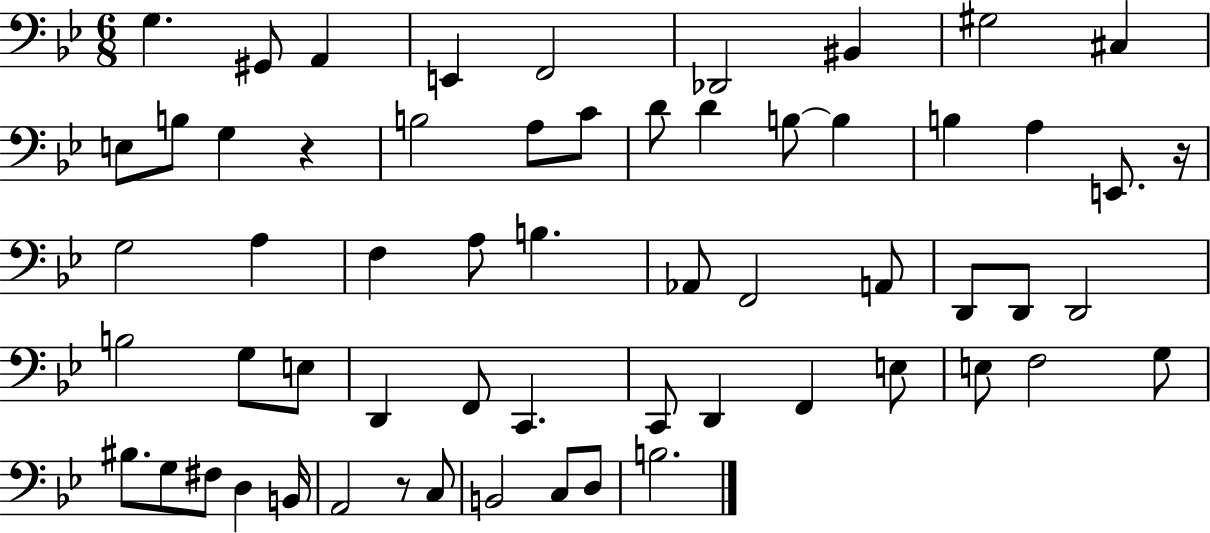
{
  \clef bass
  \numericTimeSignature
  \time 6/8
  \key bes \major
  g4. gis,8 a,4 | e,4 f,2 | des,2 bis,4 | gis2 cis4 | \break e8 b8 g4 r4 | b2 a8 c'8 | d'8 d'4 b8~ b4 | b4 a4 e,8. r16 | \break g2 a4 | f4 a8 b4. | aes,8 f,2 a,8 | d,8 d,8 d,2 | \break b2 g8 e8 | d,4 f,8 c,4. | c,8 d,4 f,4 e8 | e8 f2 g8 | \break bis8. g8 fis8 d4 b,16 | a,2 r8 c8 | b,2 c8 d8 | b2. | \break \bar "|."
}